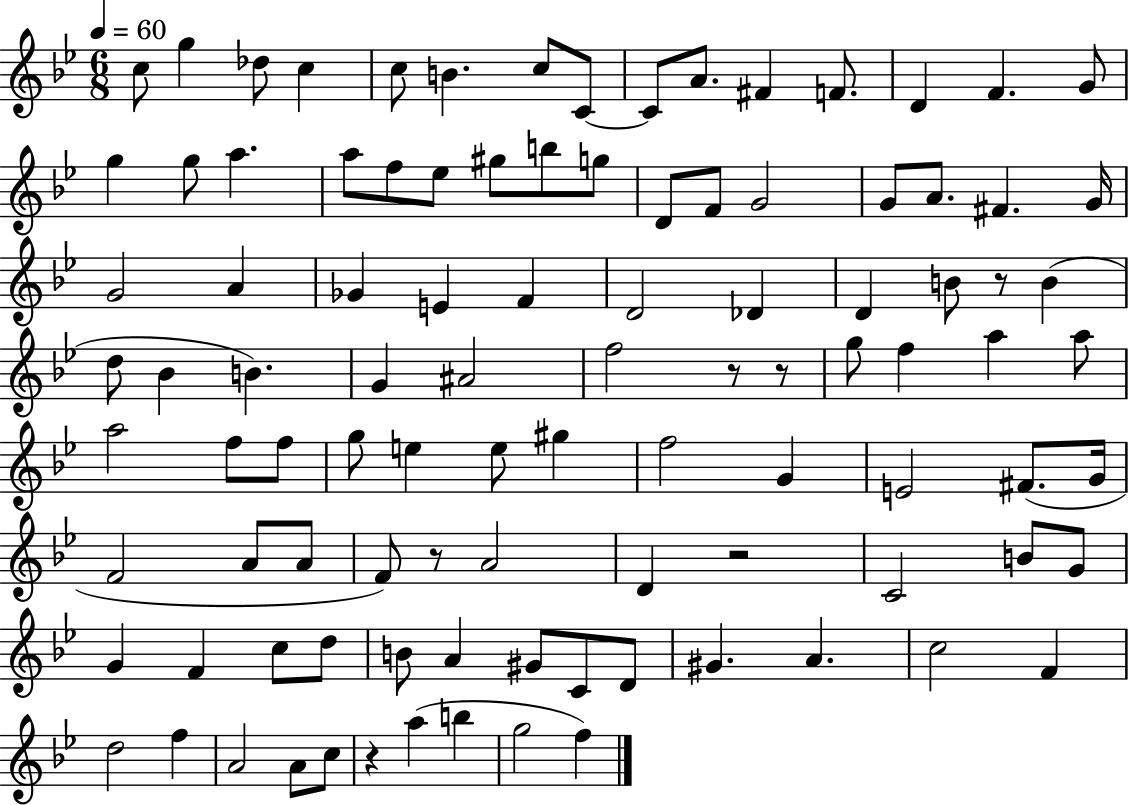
X:1
T:
M:6/8
L:1/8
Q:1/4=60
K:Bb
c g2 _d c2 | c =B3 c C- | C A3/2 ^F2 =F3/2 | D2 F3 G |
g2 g a3 | a f e ^g =b =g | D F G4 | G A3/2 ^F3 G/2 |
G4 A2 | _G2 =E2 F2 | D4 _D2 | D2 =B z (=B2 |
d B2 =B3) | G2 ^A4 | f4 z z | g f2 a2 a |
a4 f f | g =e2 =e ^g2 | f4 G2 | =E4 (^F3/2 G/2 |
F4 A A | F) z A4 | D2 z4 | C4 =B G |
G2 F2 c d | =B A2 ^G C D | ^G3 A3 | c4 F2 |
d4 f2 | A4 A c | z2 (a2 =b2 | g4 f2) |]